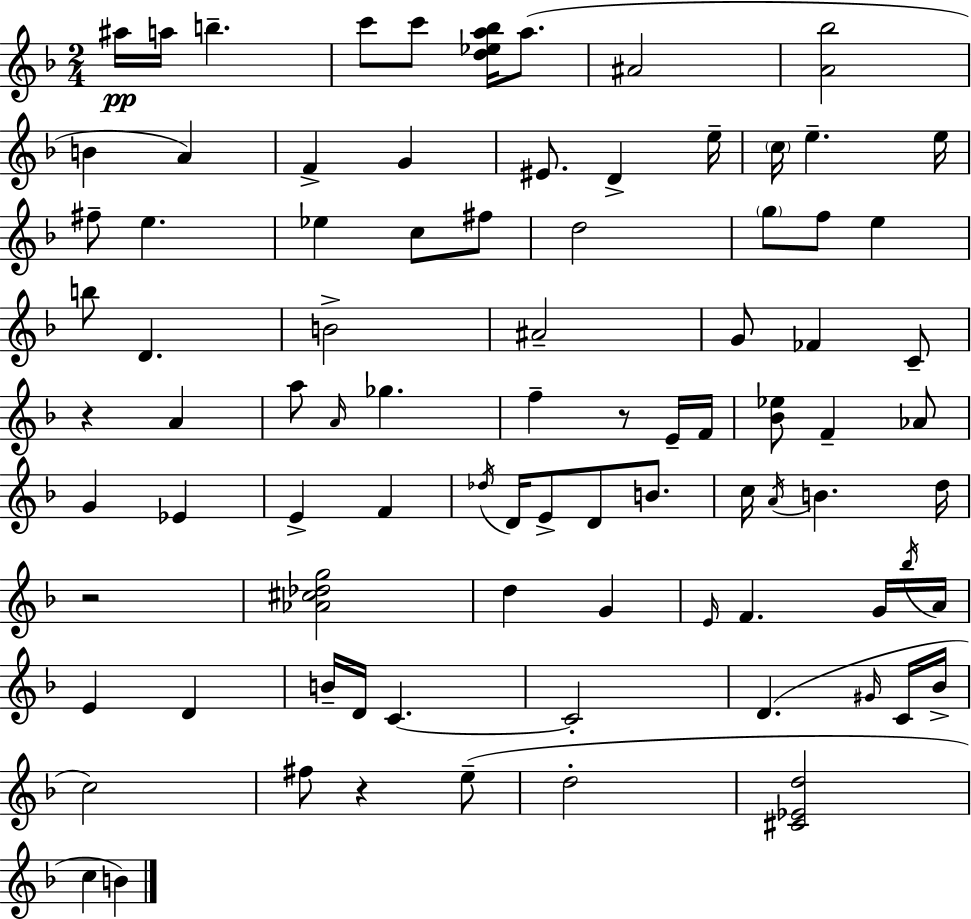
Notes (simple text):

A#5/s A5/s B5/q. C6/e C6/e [D5,Eb5,A5,Bb5]/s A5/e. A#4/h [A4,Bb5]/h B4/q A4/q F4/q G4/q E#4/e. D4/q E5/s C5/s E5/q. E5/s F#5/e E5/q. Eb5/q C5/e F#5/e D5/h G5/e F5/e E5/q B5/e D4/q. B4/h A#4/h G4/e Fb4/q C4/e R/q A4/q A5/e {A4/s} Gb5/q. F5/q R/e E4/s F4/s [Bb4,Eb5]/e F4/q Ab4/e G4/q Eb4/q E4/q F4/q {Db5/s} D4/s E4/e D4/e B4/e. C5/s {A4/s} B4/q. D5/s R/h [Ab4,C#5,Db5,G5]/h D5/q G4/q {E4/s} F4/q. G4/s {Bb5/s} A4/s E4/q D4/q B4/s D4/s C4/q. C4/h D4/q. {G#4/s} C4/s Bb4/s C5/h F#5/e R/q E5/e D5/h [C#4,Eb4,D5]/h C5/q B4/q